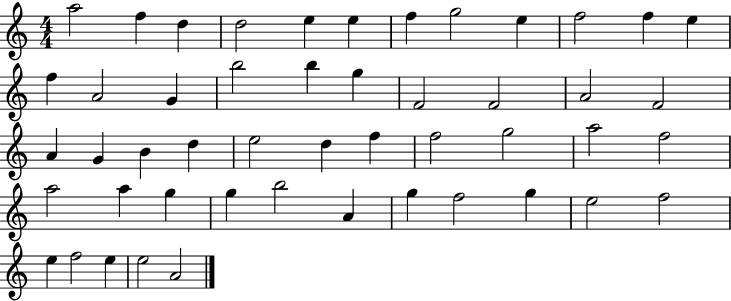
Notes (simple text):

A5/h F5/q D5/q D5/h E5/q E5/q F5/q G5/h E5/q F5/h F5/q E5/q F5/q A4/h G4/q B5/h B5/q G5/q F4/h F4/h A4/h F4/h A4/q G4/q B4/q D5/q E5/h D5/q F5/q F5/h G5/h A5/h F5/h A5/h A5/q G5/q G5/q B5/h A4/q G5/q F5/h G5/q E5/h F5/h E5/q F5/h E5/q E5/h A4/h